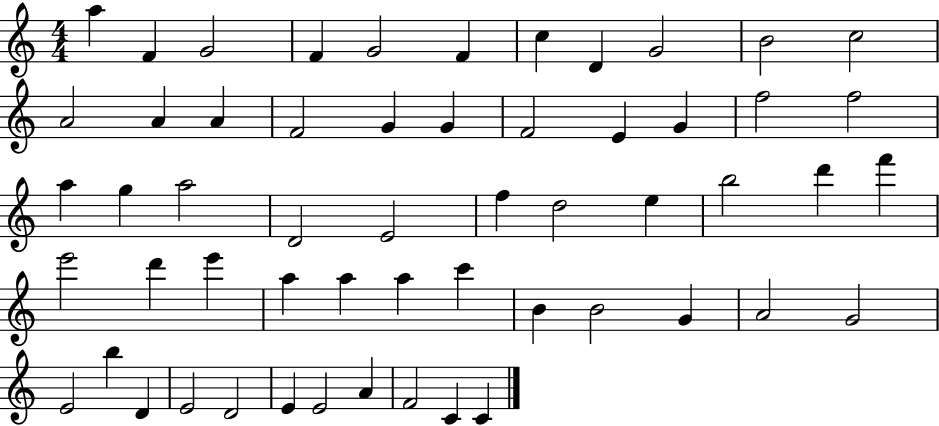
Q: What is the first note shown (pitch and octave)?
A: A5